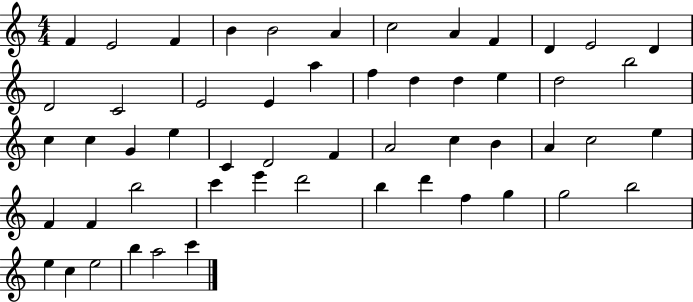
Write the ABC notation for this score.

X:1
T:
M:4/4
L:1/8
K:C
F2 E4 F2 | B2 B4 A2 | c4 A2 F2 | D2 E4 D2 |
D4 C4 | E4 E2 a2 | f2 d2 d2 e2 | d4 b4 |
c2 c2 G2 e2 | C2 D4 F2 | A4 c2 B2 | A2 c4 e2 |
F2 F2 b4 | c'2 e'2 d'4 | b2 d'2 f2 g2 | g4 b4 |
e2 c2 e4 | b2 a4 c'2 |]